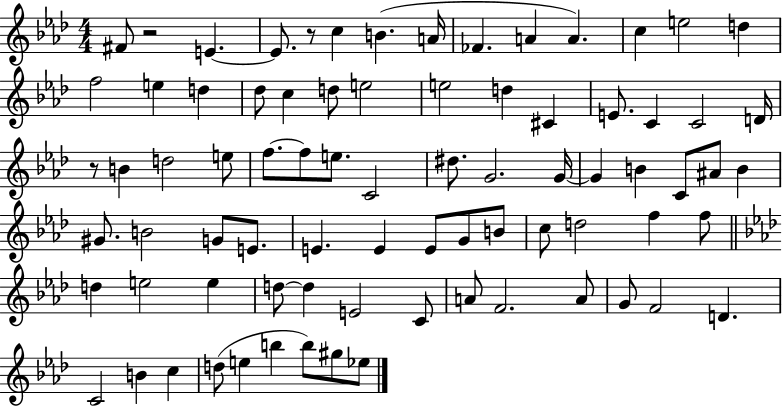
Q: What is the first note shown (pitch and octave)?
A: F#4